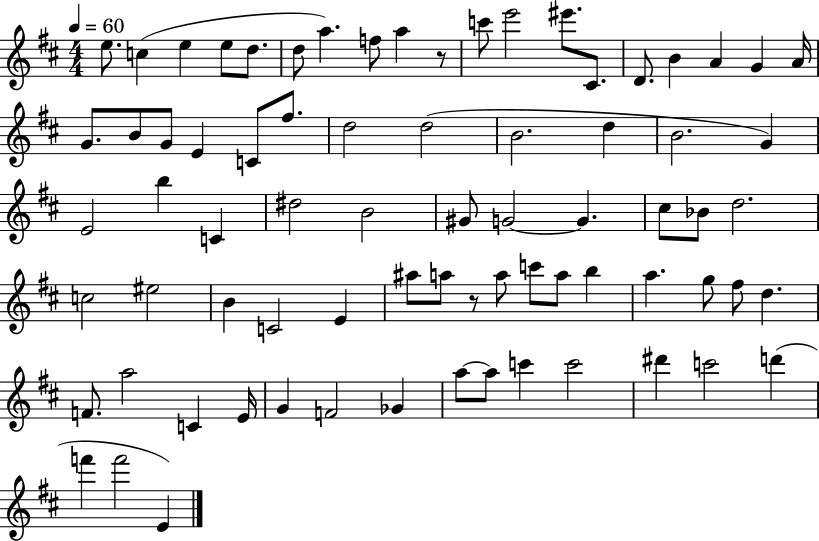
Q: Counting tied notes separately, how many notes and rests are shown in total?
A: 75